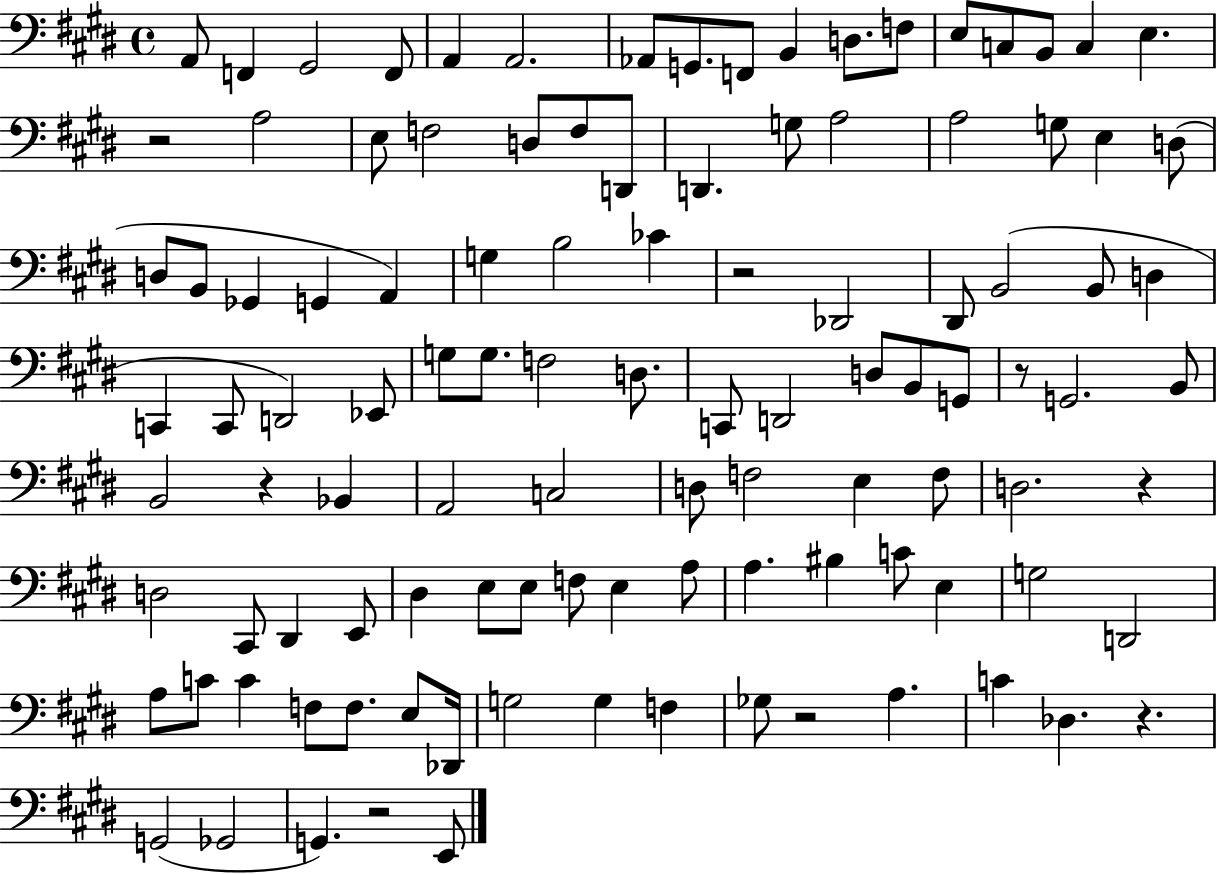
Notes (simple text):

A2/e F2/q G#2/h F2/e A2/q A2/h. Ab2/e G2/e. F2/e B2/q D3/e. F3/e E3/e C3/e B2/e C3/q E3/q. R/h A3/h E3/e F3/h D3/e F3/e D2/e D2/q. G3/e A3/h A3/h G3/e E3/q D3/e D3/e B2/e Gb2/q G2/q A2/q G3/q B3/h Cb4/q R/h Db2/h D#2/e B2/h B2/e D3/q C2/q C2/e D2/h Eb2/e G3/e G3/e. F3/h D3/e. C2/e D2/h D3/e B2/e G2/e R/e G2/h. B2/e B2/h R/q Bb2/q A2/h C3/h D3/e F3/h E3/q F3/e D3/h. R/q D3/h C#2/e D#2/q E2/e D#3/q E3/e E3/e F3/e E3/q A3/e A3/q. B#3/q C4/e E3/q G3/h D2/h A3/e C4/e C4/q F3/e F3/e. E3/e Db2/s G3/h G3/q F3/q Gb3/e R/h A3/q. C4/q Db3/q. R/q. G2/h Gb2/h G2/q. R/h E2/e